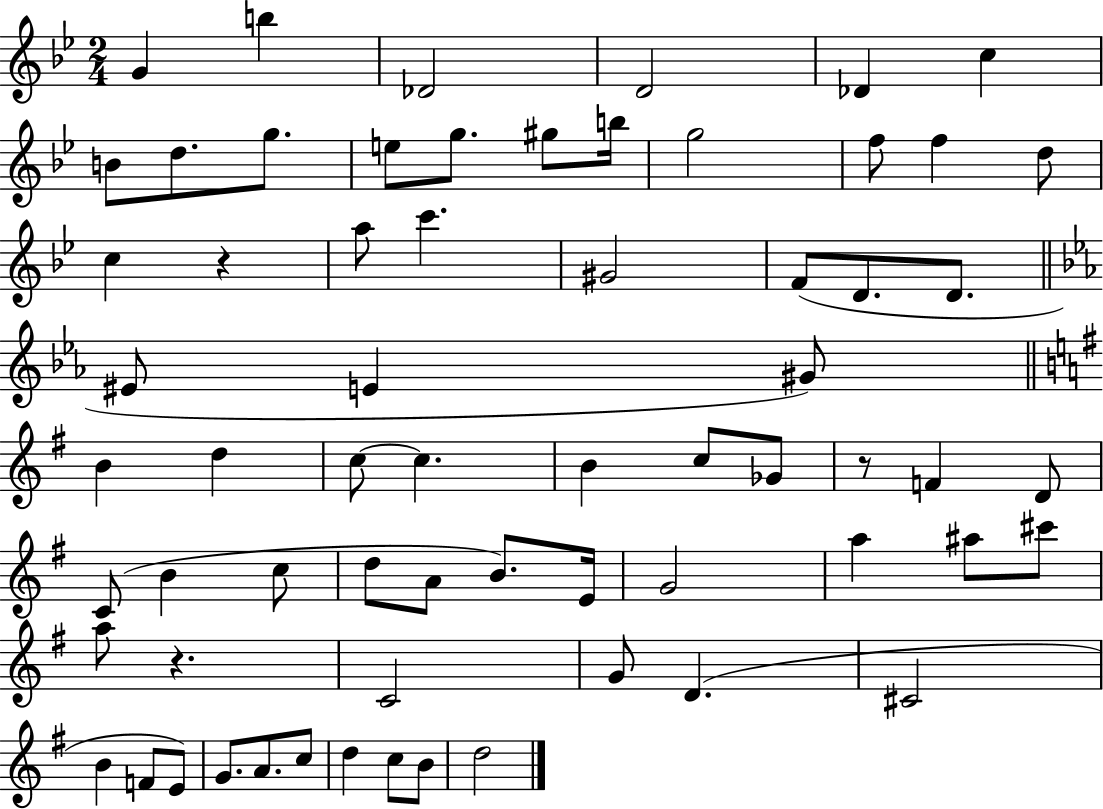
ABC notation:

X:1
T:
M:2/4
L:1/8
K:Bb
G2 =b2 | _D4 | D4 | _D2 c2 |
=B d3/2 g3/2 | =e g3/2 ^g =b/2 | g4 | f f2 d |
c2 z2 | a c'3 | ^G4 | (F D3/2 D3/2 ||
K:Eb
^E =E2 ^G) ||
K:G
B2 d2 | c- c3 | B2 c _G | z =F2 D |
(C B2 c | d A B3/2) E/2 | G4 | a2 ^a ^c' |
a z3 | C4 | G (D3 | ^C4 |
B2 =F E) | G3/2 A3/2 c | d2 c B | d4 |]